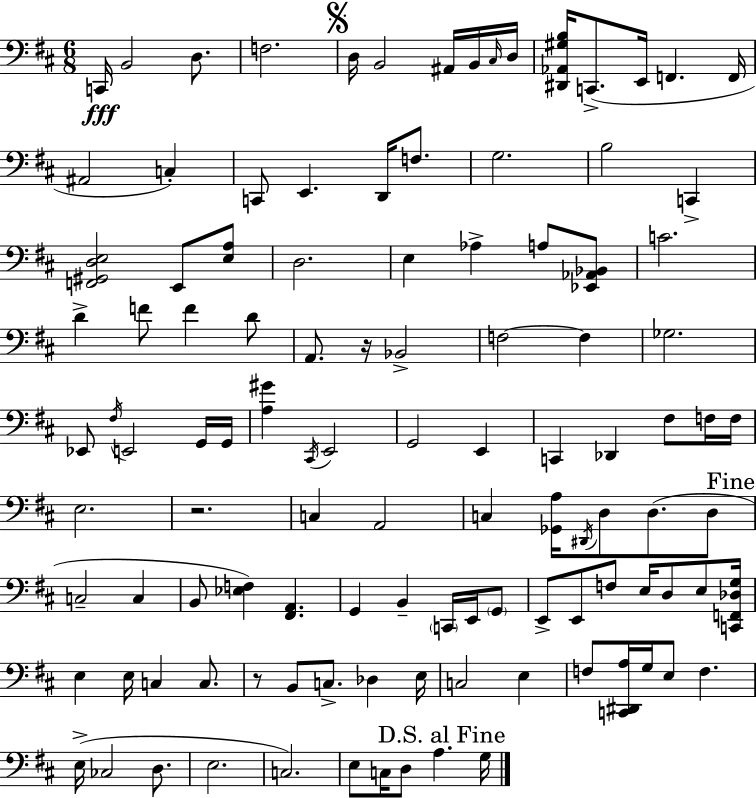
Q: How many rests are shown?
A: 3